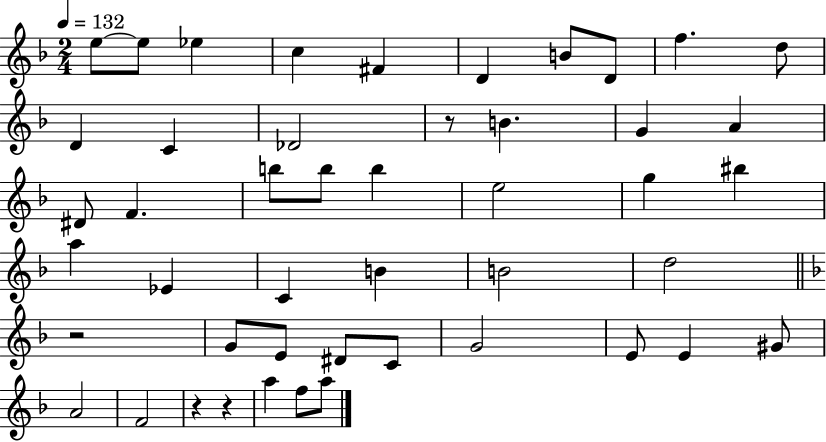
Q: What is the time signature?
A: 2/4